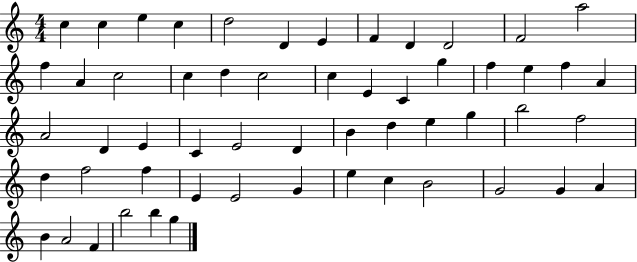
C5/q C5/q E5/q C5/q D5/h D4/q E4/q F4/q D4/q D4/h F4/h A5/h F5/q A4/q C5/h C5/q D5/q C5/h C5/q E4/q C4/q G5/q F5/q E5/q F5/q A4/q A4/h D4/q E4/q C4/q E4/h D4/q B4/q D5/q E5/q G5/q B5/h F5/h D5/q F5/h F5/q E4/q E4/h G4/q E5/q C5/q B4/h G4/h G4/q A4/q B4/q A4/h F4/q B5/h B5/q G5/q